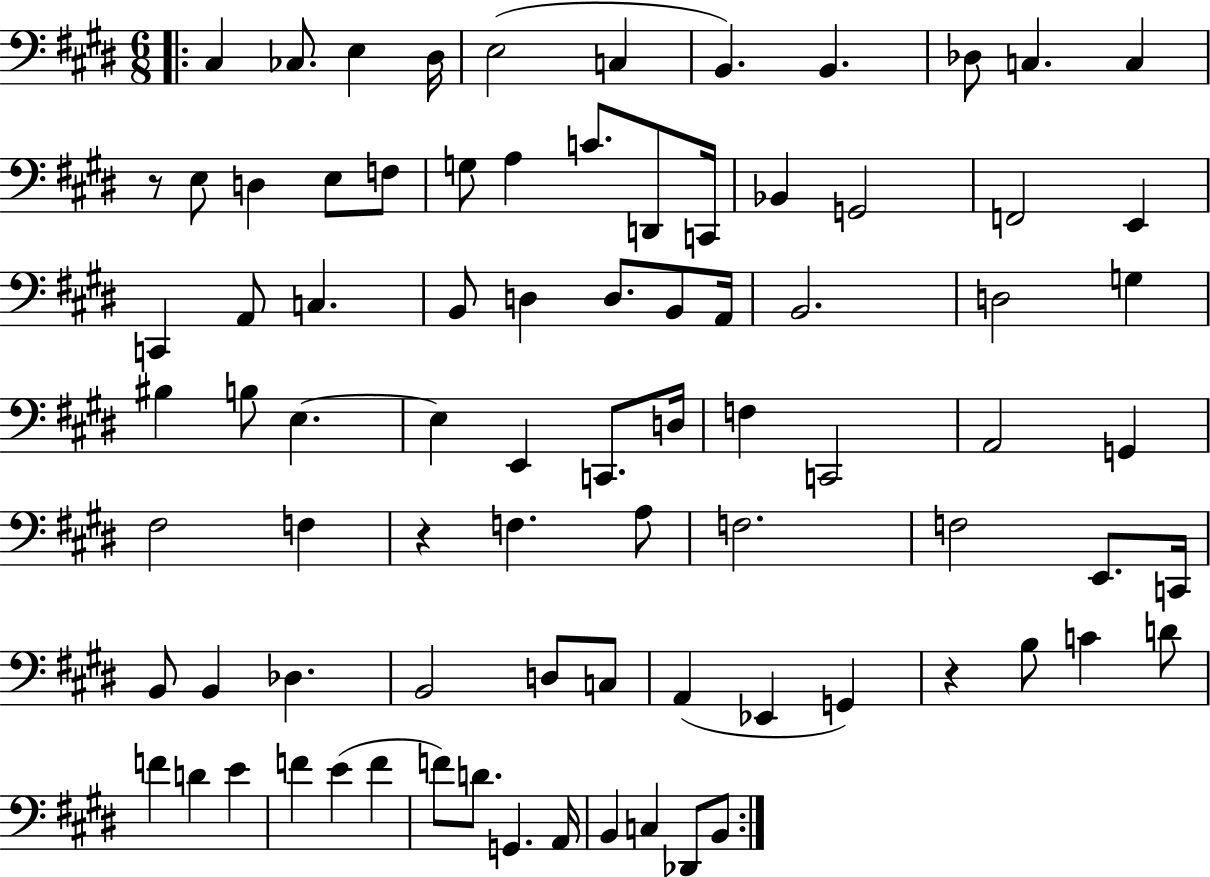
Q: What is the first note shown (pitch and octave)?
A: C#3